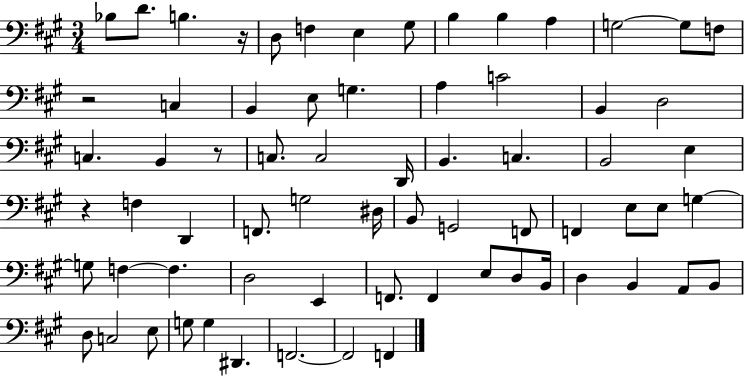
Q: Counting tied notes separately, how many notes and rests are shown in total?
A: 69